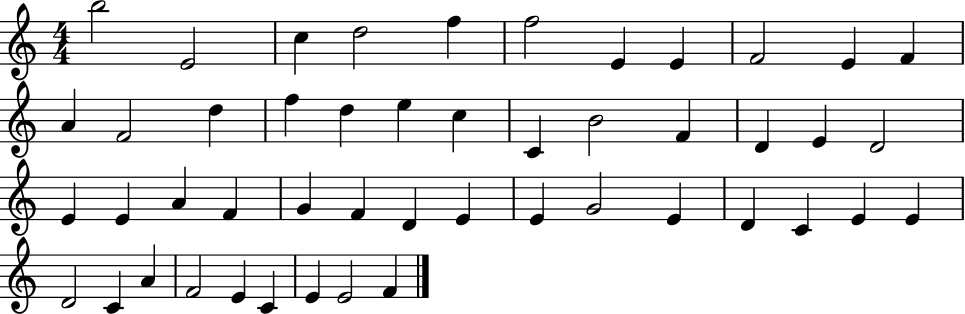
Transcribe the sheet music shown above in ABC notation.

X:1
T:
M:4/4
L:1/8
K:C
b4 E4 | c2 d4 f2 | f4 E2 E2 | F4 E2 F2 |
A2 F4 d2 | f2 d2 e2 c2 | C2 B4 F2 | D2 E2 D4 |
E2 E2 A2 F2 | G2 F2 D2 E2 | E2 G4 E2 | D2 C2 E2 E2 |
D4 C2 A2 | F4 E2 C2 | E2 E4 F2 |]